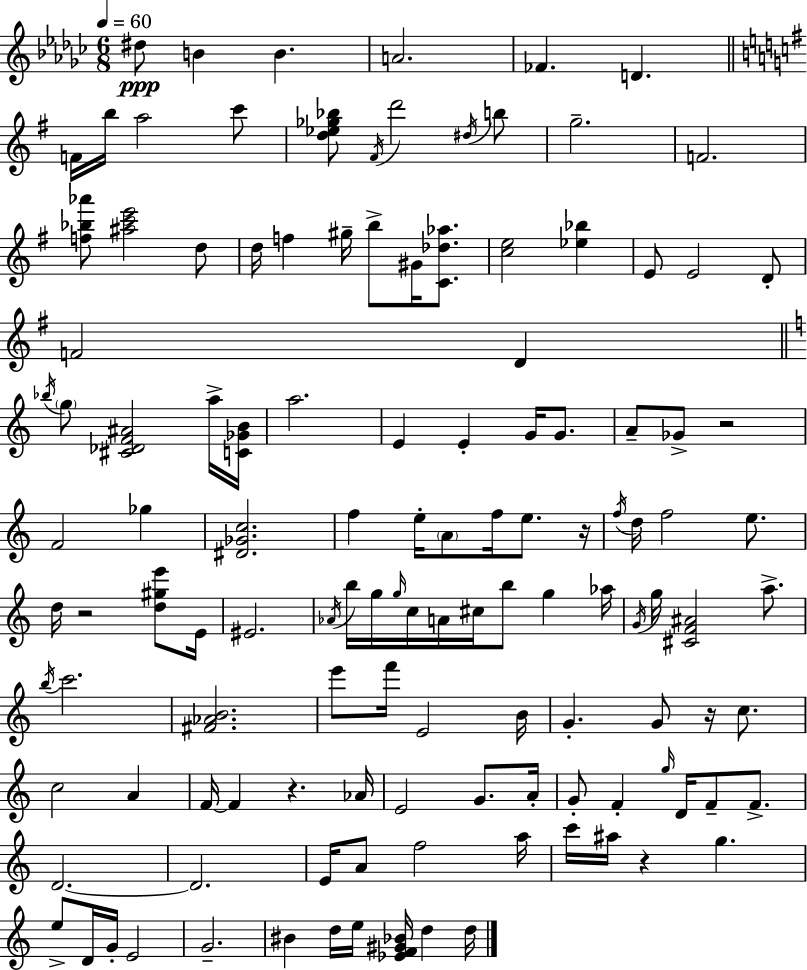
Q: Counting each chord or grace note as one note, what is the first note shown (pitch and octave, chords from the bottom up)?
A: D#5